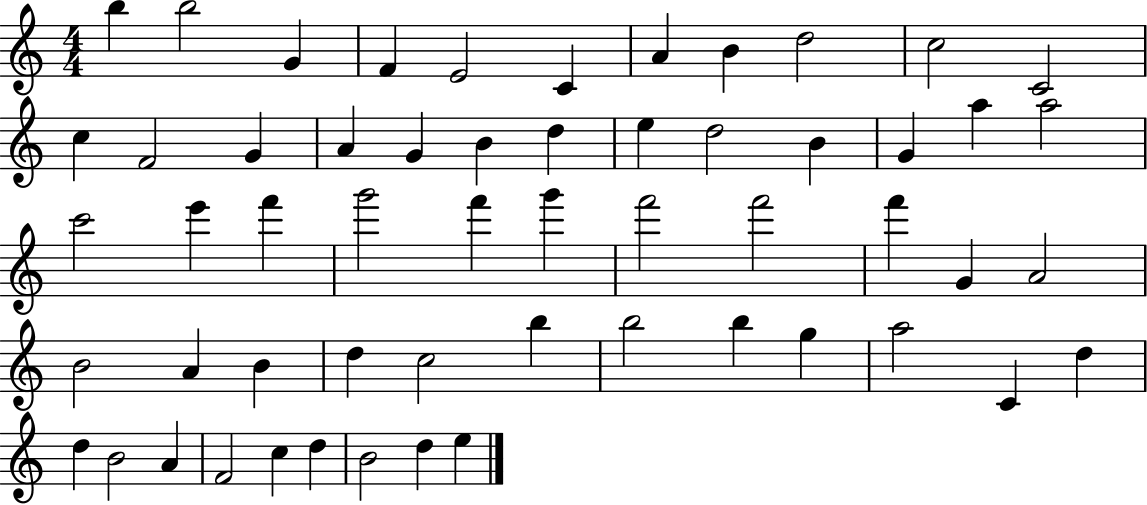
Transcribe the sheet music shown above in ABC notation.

X:1
T:
M:4/4
L:1/8
K:C
b2 b4 G2 | F2 E4 C2 | A2 B2 d4 | c4 C4 |
c2 F4 G2 | A2 G2 B2 d2 | e2 d4 B2 | G2 a2 a4 |
c'4 e'2 f'2 | g'4 f'2 g'2 | f'4 f'4 | f'2 G2 A4 |
B4 A2 B2 | d2 c4 b2 | b4 b2 g2 | a4 C2 d2 |
d2 B4 A2 | F4 c2 d2 | B4 d2 e2 |]